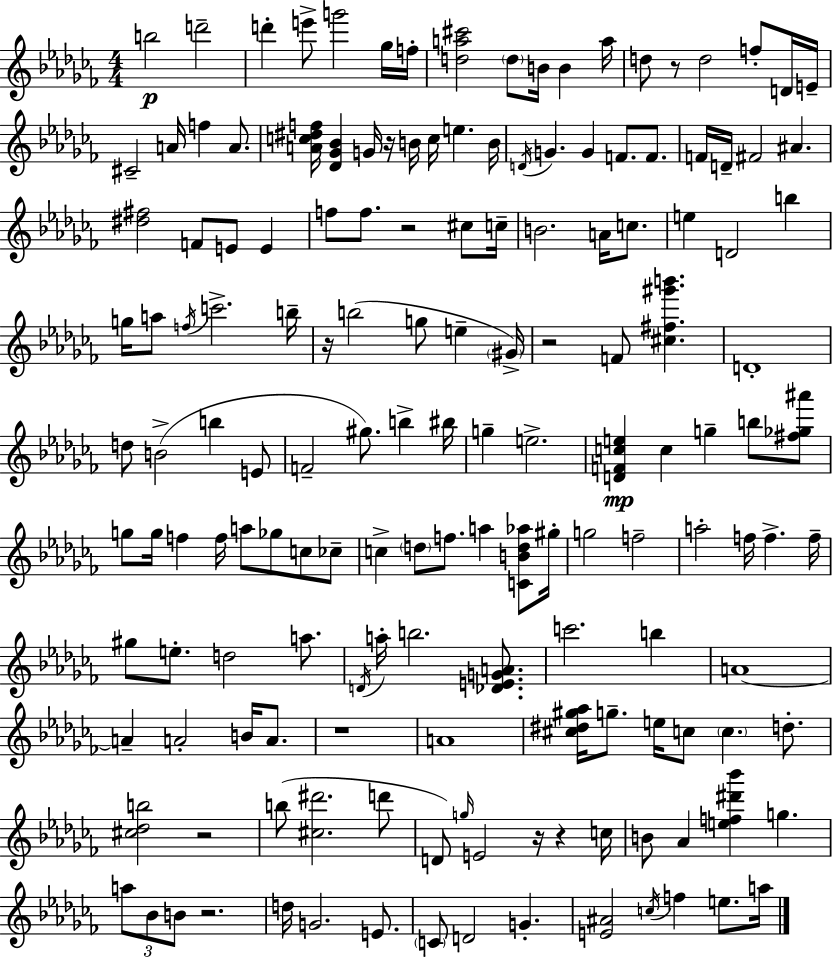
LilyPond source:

{
  \clef treble
  \numericTimeSignature
  \time 4/4
  \key aes \minor
  b''2\p d'''2-- | d'''4-. e'''8-> g'''2 ges''16 f''16-. | <d'' a'' cis'''>2 \parenthesize d''8 b'16 b'4 a''16 | d''8 r8 d''2 f''8-. d'16 e'16-- | \break cis'2-- a'16 f''4 a'8. | <a' c'' dis'' f''>16 <des' ges' bes'>4 g'16 r16 b'16 c''16 e''4. b'16 | \acciaccatura { d'16 } g'4. g'4 f'8. f'8. | f'16 d'16-- fis'2 ais'4. | \break <dis'' fis''>2 f'8 e'8 e'4 | f''8 f''8. r2 cis''8 c''16-- | b'2. a'16 c''8. | e''4 d'2 b''4 | \break g''16 a''8 \acciaccatura { f''16 } c'''2.-> b''16-- | r16 b''2( g''8 e''4-- \parenthesize gis'16->) | r2 f'8 <cis'' fis'' gis''' b'''>4. | d'1-. | \break d''8 b'2->( b''4 e'8 | f'2-- gis''8.) b''4-> bis''16 | g''4-- e''2.-> | <d' f' c'' e''>4\mp c''4 g''4-- b''8 <fis'' ges'' ais'''>8 | \break g''8 g''16 f''4 f''16 a''8 ges''8 c''8 ces''8-- | c''4-> \parenthesize d''8 f''8. a''4 <c' b' d'' aes''>8 gis''16-. | g''2 f''2-- | a''2-. f''16 f''4.-> f''16-- | \break gis''8 e''8.-. d''2 a''8. | \acciaccatura { d'16 } a''16-. b''2. <des' e' g' a'>8. | c'''2. b''4 | a'1~ | \break a'4-- a'2-. b'16 a'8. | r1 | a'1 | <cis'' dis'' gis'' aes''>16 g''8.-- e''16 c''8 \parenthesize c''4. d''8.-. | \break <cis'' des'' b''>2 r2 | b''8( <cis'' dis'''>2. d'''8 | d'8) \grace { g''16 } e'2 r16 r4 c''16 | b'8 aes'4 <e'' f'' dis''' bes'''>4 g''4. | \break \tuplet 3/2 { a''8 bes'8 b'8 } r2. | d''16 g'2. e'8. | \parenthesize c'8 d'2 g'4.-. | <e' ais'>2 \acciaccatura { c''16 } f''4 e''8. a''16 | \break \bar "|."
}